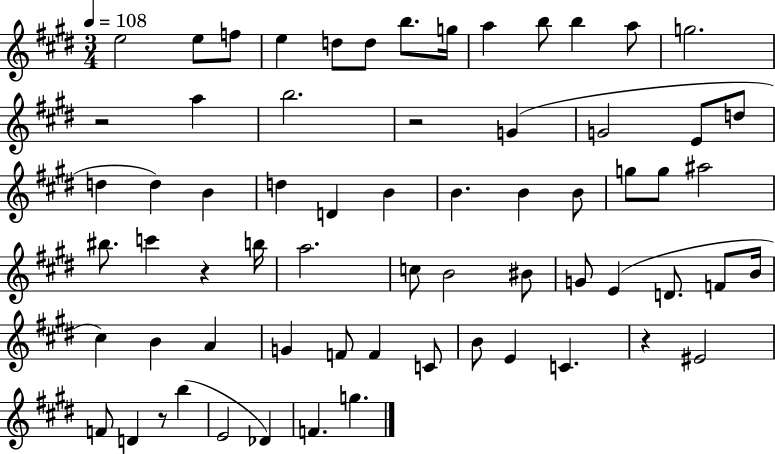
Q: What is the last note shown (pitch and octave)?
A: G5